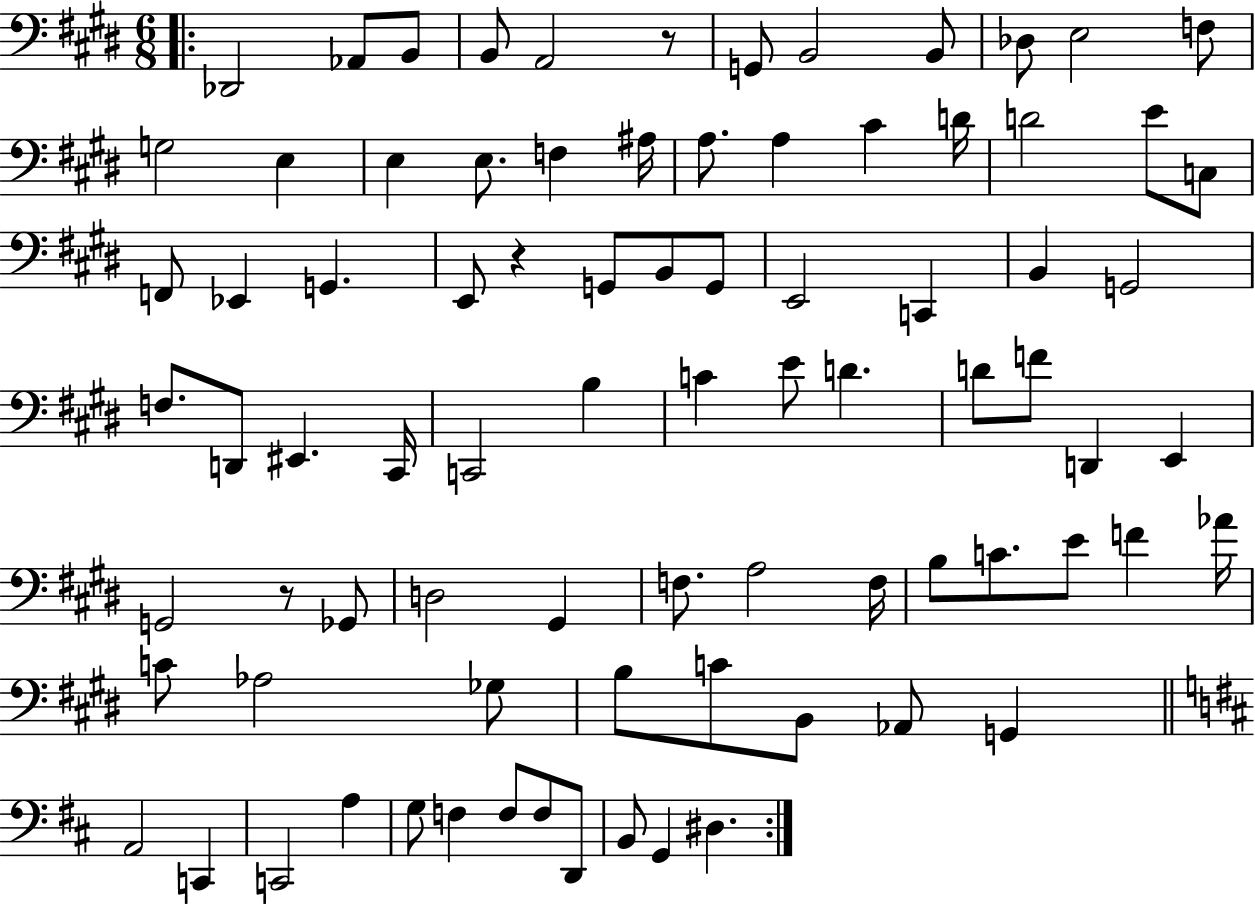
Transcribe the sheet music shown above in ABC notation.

X:1
T:
M:6/8
L:1/8
K:E clef=bass
|: _D,,4 _A,, B,, | B,, A,,4 z | =G,, B,,4 B,, | _D, E,4 =F, |
=G,4 E,2 | E,2 E,3/2 =F,2 ^A,/2 | A,3/2 A,2 C2 =D/2 | =D4 E =C, |
=F,, _E,,2 =G,,3 | E,, z2 =G,, B,, =G,, | E,,4 =C,,2 | B,,2 =G,,4 |
=F,3/2 =D,, ^E,,3 C,,/2 | =C,,4 B,2 | =C2 E =D3 | =D =F =D,,2 E,,2 |
=G,,4 z _G,, | =D,4 G,,2 | =F,3/2 A,4 =F,/2 | B, =C3/2 E =F2 _A/2 |
=C _A,4 _G, | B, =C B,, _A,, =G,,2 ||
K:D clef=bass
A,,4 =C,,2 | =C,,4 A,2 | G, =F,2 =F, =F, D,, | B,, G,,2 ^D,3 :|